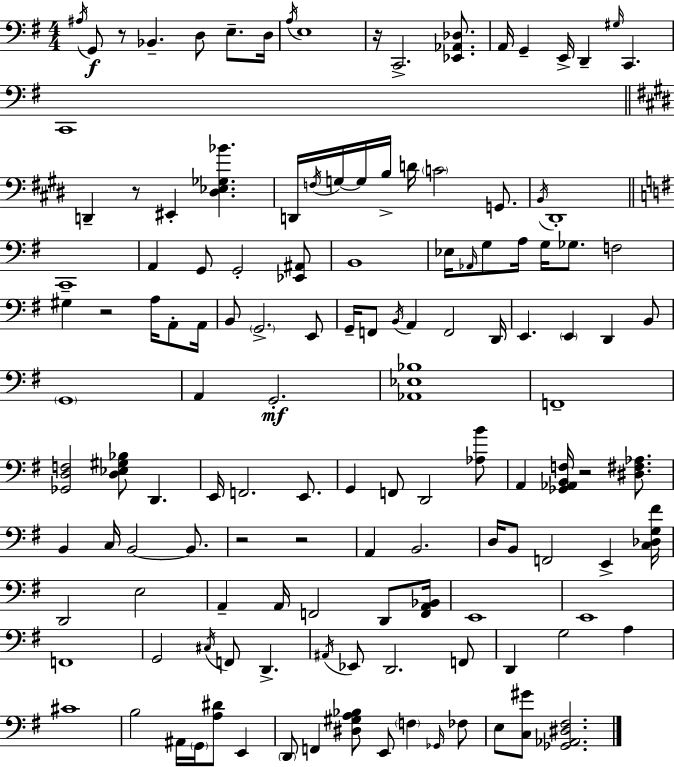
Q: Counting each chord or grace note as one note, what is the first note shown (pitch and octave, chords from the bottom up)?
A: A#3